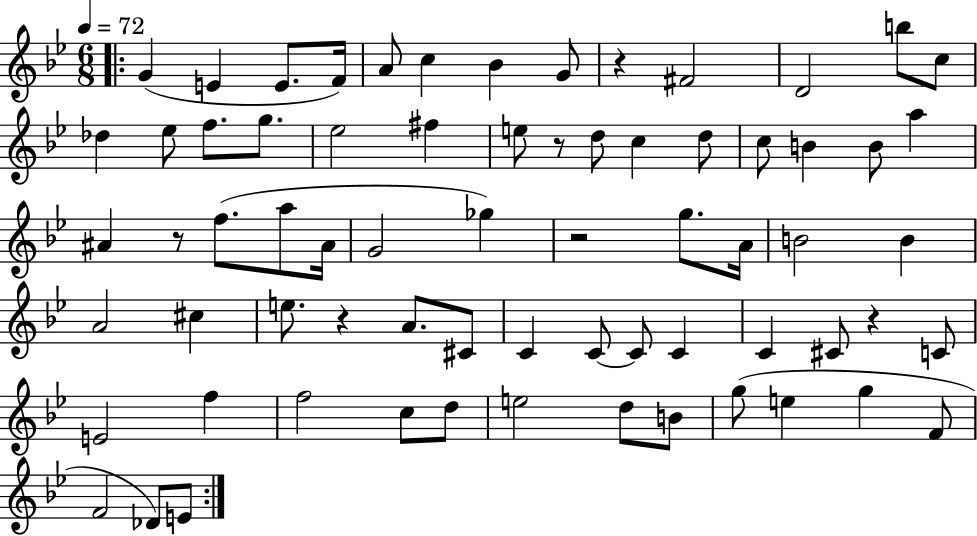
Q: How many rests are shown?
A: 6